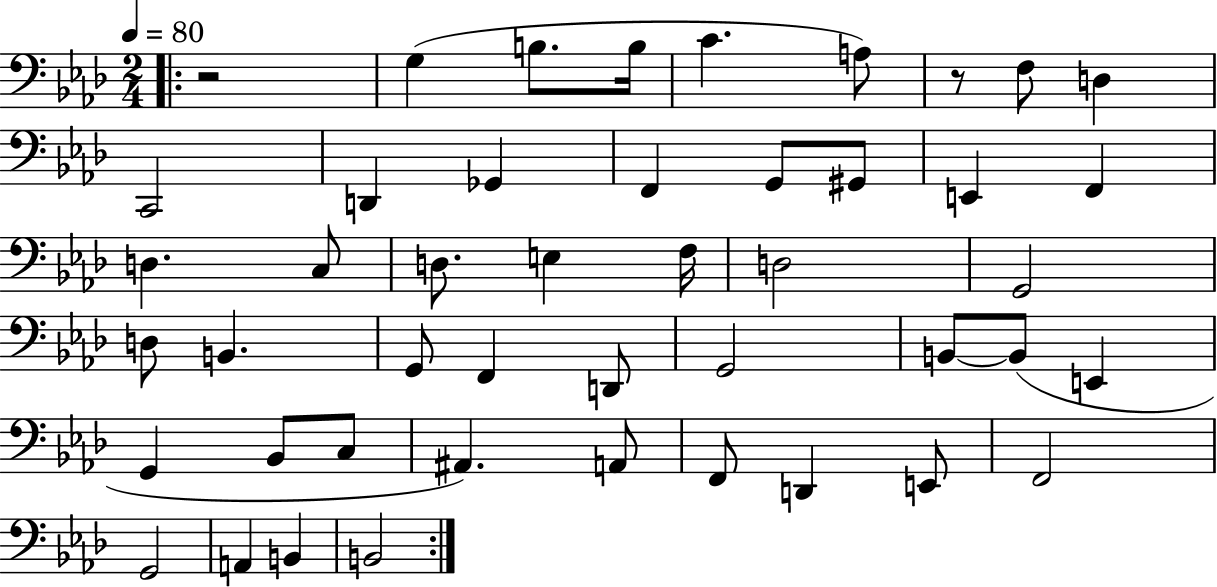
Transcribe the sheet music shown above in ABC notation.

X:1
T:
M:2/4
L:1/8
Q:1/4=80
K:Ab clef=bass
|: z4 | (G,2 =B,3/2 =B,/2 | C3 =A,) | z F, =D,2 |
C,,4 | =D,,2 _G,,2 | F,,2 G,, ^G,, | =E,,2 F,,2 |
=D,3 C, | =D,3/2 =E,2 F,/2 | =D,4 | G,,4 |
=D, =B,,3 | G,, F,,2 =D,, | G,,4 | =B,,- (=B,, =E,,2 |
G,,2 B,, C, | ^A,,3) =A,, | F,, =D,,2 =E,, | F,,4 |
G,,4 | =A,,2 =B,,2 | =B,,4 :|